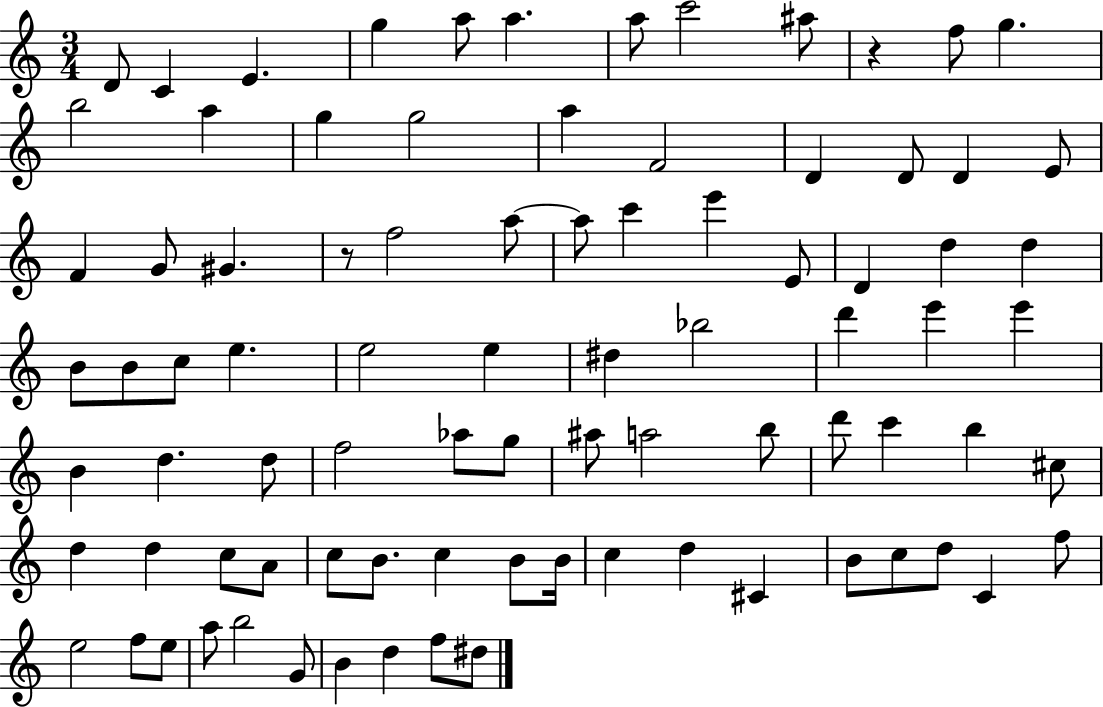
X:1
T:
M:3/4
L:1/8
K:C
D C2 E3 | g2 a a3 | a c'4 ^a | z2 f g3 |
b4 a2 | g2 g4 | a2 F4 | D2 D D2 E |
F2 G ^G3 | z f4 a- | a c'2 e'2 E | D2 d2 d2 |
B B c e3 | e4 e2 | ^d2 _b4 | d'2 e'2 e'2 |
B2 d3 d | f4 _a g | ^a =a4 b | d' c'2 b2 ^c |
d2 d2 c A | c B3/2 c2 B B/2 | c2 d2 ^C2 | B c d C2 f |
e4 f e | a b4 G | B2 d2 f ^d |]